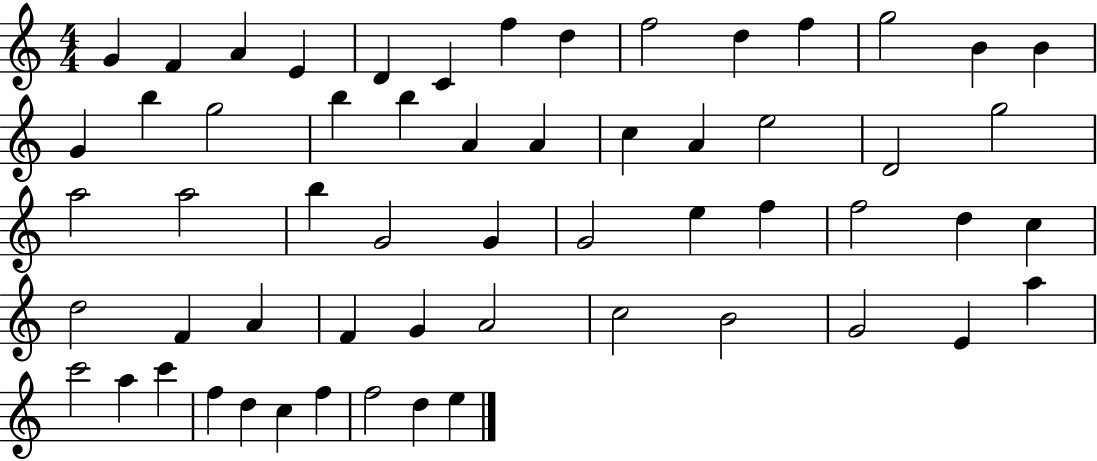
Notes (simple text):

G4/q F4/q A4/q E4/q D4/q C4/q F5/q D5/q F5/h D5/q F5/q G5/h B4/q B4/q G4/q B5/q G5/h B5/q B5/q A4/q A4/q C5/q A4/q E5/h D4/h G5/h A5/h A5/h B5/q G4/h G4/q G4/h E5/q F5/q F5/h D5/q C5/q D5/h F4/q A4/q F4/q G4/q A4/h C5/h B4/h G4/h E4/q A5/q C6/h A5/q C6/q F5/q D5/q C5/q F5/q F5/h D5/q E5/q